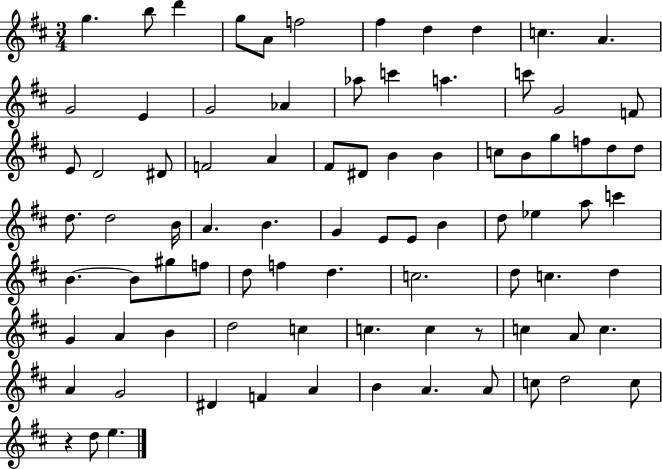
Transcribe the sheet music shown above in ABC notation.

X:1
T:
M:3/4
L:1/8
K:D
g3 b d'2 | g A =f4 | f2 d2 d2 | =c3 A3 |
G4 E2 | G4 _A2 | _a =c'2 =a3 | =c' G4 =F |
E D4 ^D | =F4 A2 | F ^D B2 B2 | =c B g =f d d |
d3/2 d4 B/2 | A3 B3 | G2 E E B2 | d _e2 a =c'2 |
B3- B ^g =f | d =f2 d3 | =c6 | d =c3 d2 |
G2 A2 B2 | d4 =c2 | =c3 =c2 z | =c2 A =c3 |
A2 G4 | ^D2 =F2 A2 | B2 A3 A | =c d4 =c |
z2 d e3 |]